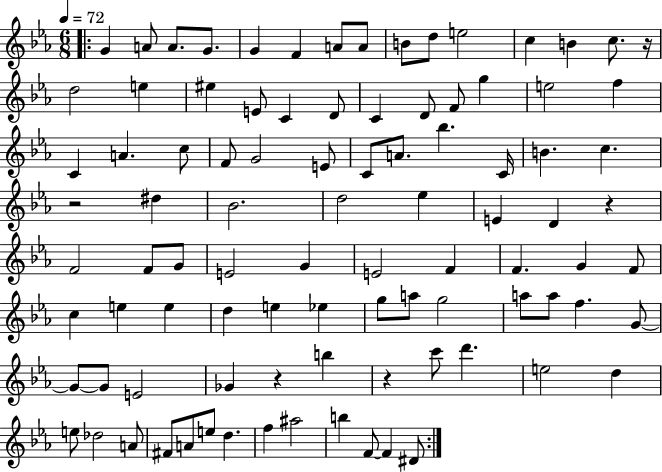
G4/q A4/e A4/e. G4/e. G4/q F4/q A4/e A4/e B4/e D5/e E5/h C5/q B4/q C5/e. R/s D5/h E5/q E#5/q E4/e C4/q D4/e C4/q D4/e F4/e G5/q E5/h F5/q C4/q A4/q. C5/e F4/e G4/h E4/e C4/e A4/e. Bb5/q. C4/s B4/q. C5/q. R/h D#5/q Bb4/h. D5/h Eb5/q E4/q D4/q R/q F4/h F4/e G4/e E4/h G4/q E4/h F4/q F4/q. G4/q F4/e C5/q E5/q E5/q D5/q E5/q Eb5/q G5/e A5/e G5/h A5/e A5/e F5/q. G4/e G4/e G4/e E4/h Gb4/q R/q B5/q R/q C6/e D6/q. E5/h D5/q E5/e Db5/h A4/e F#4/e A4/e E5/e D5/q. F5/q A#5/h B5/q F4/e F4/q D#4/e